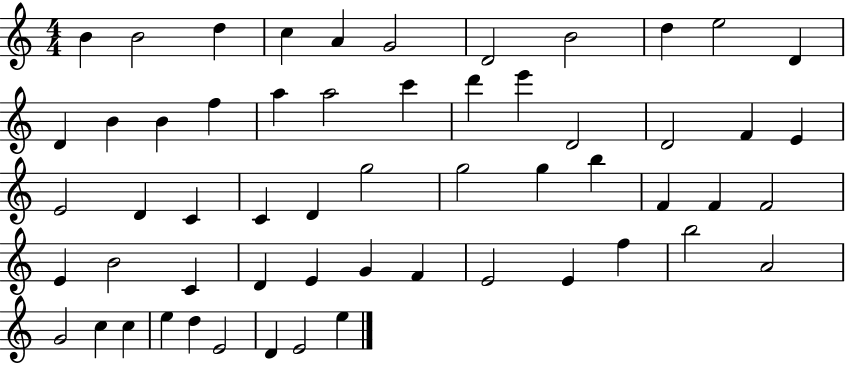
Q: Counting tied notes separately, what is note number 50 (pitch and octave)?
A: C5